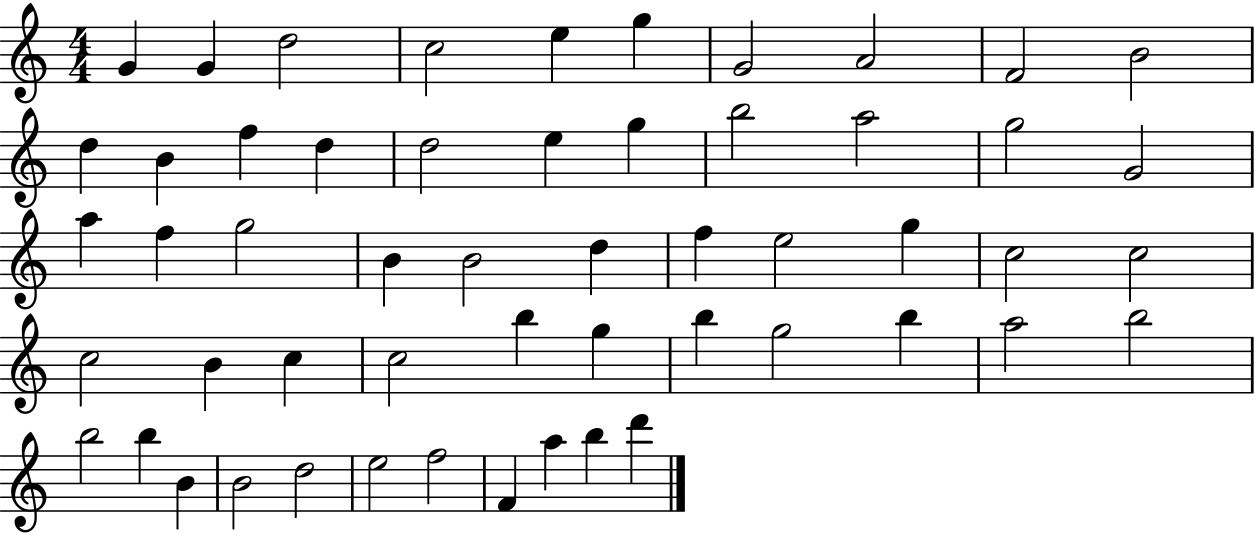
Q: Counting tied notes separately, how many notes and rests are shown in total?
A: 54